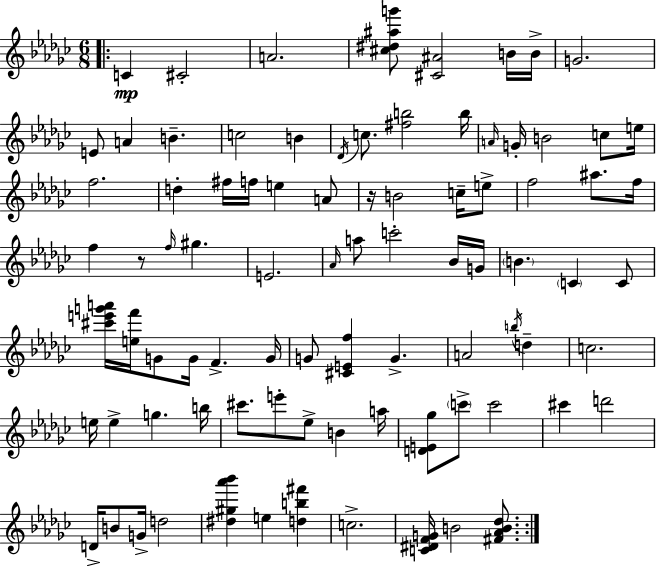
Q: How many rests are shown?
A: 2